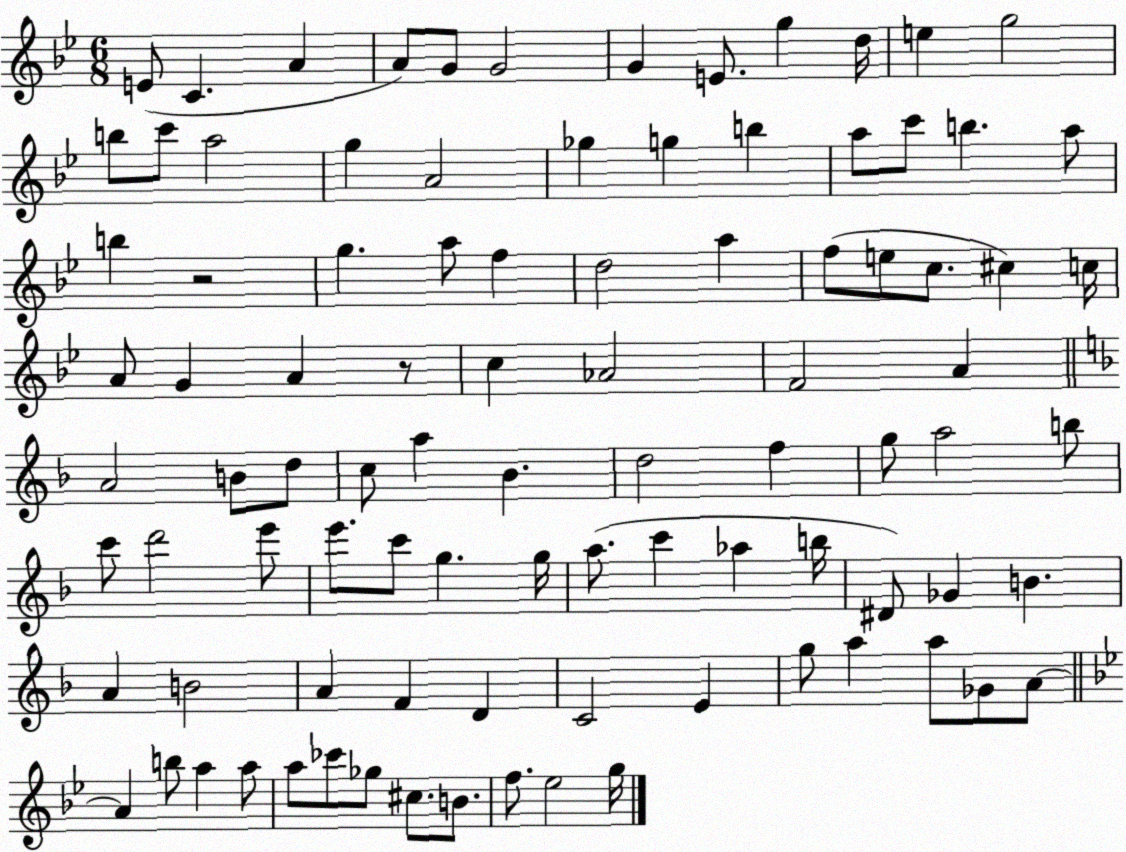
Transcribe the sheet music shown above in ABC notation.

X:1
T:
M:6/8
L:1/8
K:Bb
(=E C3 A2 | A) G G4 | G2 =E3/2 g2 d/2 | =e2 g4 |
=b c' a4 | g2 A4 | _g2 =g2 =b2 | a c' =b3 a |
=b2 z4 | g3 a f2 | d4 a2 | (f =e c3/2 ^c2) =c/2 |
A G2 A2 z | c2 _A4 | F4 A2 ||
K:F
A4 =B d | c a2 B3 | d4 f2 | g a4 =b |
c' d'4 e' | e'3/2 c' g3 g/2 | (a3/2 c'2 _a2 =b/2 | ^D) _G2 =B3 |
A2 =B4 | A2 F2 D2 | C4 E2 | g a2 a _G A- ||
K:Gm
A2 =b a2 a | a _c' _g ^c3/2 =B3/2 | f3/2 e4 g/2 |]